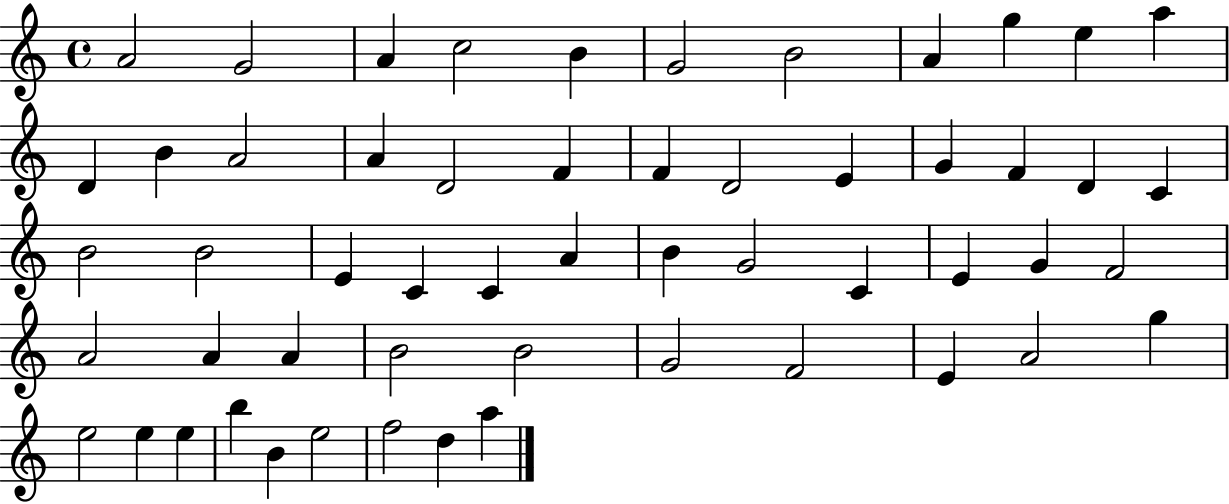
{
  \clef treble
  \time 4/4
  \defaultTimeSignature
  \key c \major
  a'2 g'2 | a'4 c''2 b'4 | g'2 b'2 | a'4 g''4 e''4 a''4 | \break d'4 b'4 a'2 | a'4 d'2 f'4 | f'4 d'2 e'4 | g'4 f'4 d'4 c'4 | \break b'2 b'2 | e'4 c'4 c'4 a'4 | b'4 g'2 c'4 | e'4 g'4 f'2 | \break a'2 a'4 a'4 | b'2 b'2 | g'2 f'2 | e'4 a'2 g''4 | \break e''2 e''4 e''4 | b''4 b'4 e''2 | f''2 d''4 a''4 | \bar "|."
}